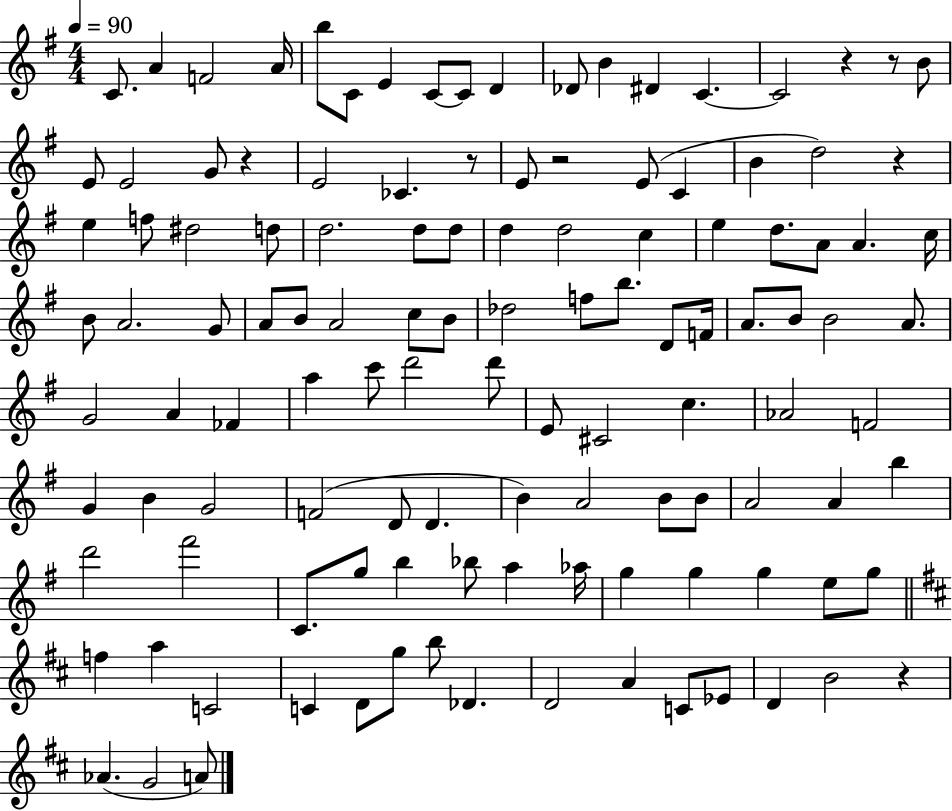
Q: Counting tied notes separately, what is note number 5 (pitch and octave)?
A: B5